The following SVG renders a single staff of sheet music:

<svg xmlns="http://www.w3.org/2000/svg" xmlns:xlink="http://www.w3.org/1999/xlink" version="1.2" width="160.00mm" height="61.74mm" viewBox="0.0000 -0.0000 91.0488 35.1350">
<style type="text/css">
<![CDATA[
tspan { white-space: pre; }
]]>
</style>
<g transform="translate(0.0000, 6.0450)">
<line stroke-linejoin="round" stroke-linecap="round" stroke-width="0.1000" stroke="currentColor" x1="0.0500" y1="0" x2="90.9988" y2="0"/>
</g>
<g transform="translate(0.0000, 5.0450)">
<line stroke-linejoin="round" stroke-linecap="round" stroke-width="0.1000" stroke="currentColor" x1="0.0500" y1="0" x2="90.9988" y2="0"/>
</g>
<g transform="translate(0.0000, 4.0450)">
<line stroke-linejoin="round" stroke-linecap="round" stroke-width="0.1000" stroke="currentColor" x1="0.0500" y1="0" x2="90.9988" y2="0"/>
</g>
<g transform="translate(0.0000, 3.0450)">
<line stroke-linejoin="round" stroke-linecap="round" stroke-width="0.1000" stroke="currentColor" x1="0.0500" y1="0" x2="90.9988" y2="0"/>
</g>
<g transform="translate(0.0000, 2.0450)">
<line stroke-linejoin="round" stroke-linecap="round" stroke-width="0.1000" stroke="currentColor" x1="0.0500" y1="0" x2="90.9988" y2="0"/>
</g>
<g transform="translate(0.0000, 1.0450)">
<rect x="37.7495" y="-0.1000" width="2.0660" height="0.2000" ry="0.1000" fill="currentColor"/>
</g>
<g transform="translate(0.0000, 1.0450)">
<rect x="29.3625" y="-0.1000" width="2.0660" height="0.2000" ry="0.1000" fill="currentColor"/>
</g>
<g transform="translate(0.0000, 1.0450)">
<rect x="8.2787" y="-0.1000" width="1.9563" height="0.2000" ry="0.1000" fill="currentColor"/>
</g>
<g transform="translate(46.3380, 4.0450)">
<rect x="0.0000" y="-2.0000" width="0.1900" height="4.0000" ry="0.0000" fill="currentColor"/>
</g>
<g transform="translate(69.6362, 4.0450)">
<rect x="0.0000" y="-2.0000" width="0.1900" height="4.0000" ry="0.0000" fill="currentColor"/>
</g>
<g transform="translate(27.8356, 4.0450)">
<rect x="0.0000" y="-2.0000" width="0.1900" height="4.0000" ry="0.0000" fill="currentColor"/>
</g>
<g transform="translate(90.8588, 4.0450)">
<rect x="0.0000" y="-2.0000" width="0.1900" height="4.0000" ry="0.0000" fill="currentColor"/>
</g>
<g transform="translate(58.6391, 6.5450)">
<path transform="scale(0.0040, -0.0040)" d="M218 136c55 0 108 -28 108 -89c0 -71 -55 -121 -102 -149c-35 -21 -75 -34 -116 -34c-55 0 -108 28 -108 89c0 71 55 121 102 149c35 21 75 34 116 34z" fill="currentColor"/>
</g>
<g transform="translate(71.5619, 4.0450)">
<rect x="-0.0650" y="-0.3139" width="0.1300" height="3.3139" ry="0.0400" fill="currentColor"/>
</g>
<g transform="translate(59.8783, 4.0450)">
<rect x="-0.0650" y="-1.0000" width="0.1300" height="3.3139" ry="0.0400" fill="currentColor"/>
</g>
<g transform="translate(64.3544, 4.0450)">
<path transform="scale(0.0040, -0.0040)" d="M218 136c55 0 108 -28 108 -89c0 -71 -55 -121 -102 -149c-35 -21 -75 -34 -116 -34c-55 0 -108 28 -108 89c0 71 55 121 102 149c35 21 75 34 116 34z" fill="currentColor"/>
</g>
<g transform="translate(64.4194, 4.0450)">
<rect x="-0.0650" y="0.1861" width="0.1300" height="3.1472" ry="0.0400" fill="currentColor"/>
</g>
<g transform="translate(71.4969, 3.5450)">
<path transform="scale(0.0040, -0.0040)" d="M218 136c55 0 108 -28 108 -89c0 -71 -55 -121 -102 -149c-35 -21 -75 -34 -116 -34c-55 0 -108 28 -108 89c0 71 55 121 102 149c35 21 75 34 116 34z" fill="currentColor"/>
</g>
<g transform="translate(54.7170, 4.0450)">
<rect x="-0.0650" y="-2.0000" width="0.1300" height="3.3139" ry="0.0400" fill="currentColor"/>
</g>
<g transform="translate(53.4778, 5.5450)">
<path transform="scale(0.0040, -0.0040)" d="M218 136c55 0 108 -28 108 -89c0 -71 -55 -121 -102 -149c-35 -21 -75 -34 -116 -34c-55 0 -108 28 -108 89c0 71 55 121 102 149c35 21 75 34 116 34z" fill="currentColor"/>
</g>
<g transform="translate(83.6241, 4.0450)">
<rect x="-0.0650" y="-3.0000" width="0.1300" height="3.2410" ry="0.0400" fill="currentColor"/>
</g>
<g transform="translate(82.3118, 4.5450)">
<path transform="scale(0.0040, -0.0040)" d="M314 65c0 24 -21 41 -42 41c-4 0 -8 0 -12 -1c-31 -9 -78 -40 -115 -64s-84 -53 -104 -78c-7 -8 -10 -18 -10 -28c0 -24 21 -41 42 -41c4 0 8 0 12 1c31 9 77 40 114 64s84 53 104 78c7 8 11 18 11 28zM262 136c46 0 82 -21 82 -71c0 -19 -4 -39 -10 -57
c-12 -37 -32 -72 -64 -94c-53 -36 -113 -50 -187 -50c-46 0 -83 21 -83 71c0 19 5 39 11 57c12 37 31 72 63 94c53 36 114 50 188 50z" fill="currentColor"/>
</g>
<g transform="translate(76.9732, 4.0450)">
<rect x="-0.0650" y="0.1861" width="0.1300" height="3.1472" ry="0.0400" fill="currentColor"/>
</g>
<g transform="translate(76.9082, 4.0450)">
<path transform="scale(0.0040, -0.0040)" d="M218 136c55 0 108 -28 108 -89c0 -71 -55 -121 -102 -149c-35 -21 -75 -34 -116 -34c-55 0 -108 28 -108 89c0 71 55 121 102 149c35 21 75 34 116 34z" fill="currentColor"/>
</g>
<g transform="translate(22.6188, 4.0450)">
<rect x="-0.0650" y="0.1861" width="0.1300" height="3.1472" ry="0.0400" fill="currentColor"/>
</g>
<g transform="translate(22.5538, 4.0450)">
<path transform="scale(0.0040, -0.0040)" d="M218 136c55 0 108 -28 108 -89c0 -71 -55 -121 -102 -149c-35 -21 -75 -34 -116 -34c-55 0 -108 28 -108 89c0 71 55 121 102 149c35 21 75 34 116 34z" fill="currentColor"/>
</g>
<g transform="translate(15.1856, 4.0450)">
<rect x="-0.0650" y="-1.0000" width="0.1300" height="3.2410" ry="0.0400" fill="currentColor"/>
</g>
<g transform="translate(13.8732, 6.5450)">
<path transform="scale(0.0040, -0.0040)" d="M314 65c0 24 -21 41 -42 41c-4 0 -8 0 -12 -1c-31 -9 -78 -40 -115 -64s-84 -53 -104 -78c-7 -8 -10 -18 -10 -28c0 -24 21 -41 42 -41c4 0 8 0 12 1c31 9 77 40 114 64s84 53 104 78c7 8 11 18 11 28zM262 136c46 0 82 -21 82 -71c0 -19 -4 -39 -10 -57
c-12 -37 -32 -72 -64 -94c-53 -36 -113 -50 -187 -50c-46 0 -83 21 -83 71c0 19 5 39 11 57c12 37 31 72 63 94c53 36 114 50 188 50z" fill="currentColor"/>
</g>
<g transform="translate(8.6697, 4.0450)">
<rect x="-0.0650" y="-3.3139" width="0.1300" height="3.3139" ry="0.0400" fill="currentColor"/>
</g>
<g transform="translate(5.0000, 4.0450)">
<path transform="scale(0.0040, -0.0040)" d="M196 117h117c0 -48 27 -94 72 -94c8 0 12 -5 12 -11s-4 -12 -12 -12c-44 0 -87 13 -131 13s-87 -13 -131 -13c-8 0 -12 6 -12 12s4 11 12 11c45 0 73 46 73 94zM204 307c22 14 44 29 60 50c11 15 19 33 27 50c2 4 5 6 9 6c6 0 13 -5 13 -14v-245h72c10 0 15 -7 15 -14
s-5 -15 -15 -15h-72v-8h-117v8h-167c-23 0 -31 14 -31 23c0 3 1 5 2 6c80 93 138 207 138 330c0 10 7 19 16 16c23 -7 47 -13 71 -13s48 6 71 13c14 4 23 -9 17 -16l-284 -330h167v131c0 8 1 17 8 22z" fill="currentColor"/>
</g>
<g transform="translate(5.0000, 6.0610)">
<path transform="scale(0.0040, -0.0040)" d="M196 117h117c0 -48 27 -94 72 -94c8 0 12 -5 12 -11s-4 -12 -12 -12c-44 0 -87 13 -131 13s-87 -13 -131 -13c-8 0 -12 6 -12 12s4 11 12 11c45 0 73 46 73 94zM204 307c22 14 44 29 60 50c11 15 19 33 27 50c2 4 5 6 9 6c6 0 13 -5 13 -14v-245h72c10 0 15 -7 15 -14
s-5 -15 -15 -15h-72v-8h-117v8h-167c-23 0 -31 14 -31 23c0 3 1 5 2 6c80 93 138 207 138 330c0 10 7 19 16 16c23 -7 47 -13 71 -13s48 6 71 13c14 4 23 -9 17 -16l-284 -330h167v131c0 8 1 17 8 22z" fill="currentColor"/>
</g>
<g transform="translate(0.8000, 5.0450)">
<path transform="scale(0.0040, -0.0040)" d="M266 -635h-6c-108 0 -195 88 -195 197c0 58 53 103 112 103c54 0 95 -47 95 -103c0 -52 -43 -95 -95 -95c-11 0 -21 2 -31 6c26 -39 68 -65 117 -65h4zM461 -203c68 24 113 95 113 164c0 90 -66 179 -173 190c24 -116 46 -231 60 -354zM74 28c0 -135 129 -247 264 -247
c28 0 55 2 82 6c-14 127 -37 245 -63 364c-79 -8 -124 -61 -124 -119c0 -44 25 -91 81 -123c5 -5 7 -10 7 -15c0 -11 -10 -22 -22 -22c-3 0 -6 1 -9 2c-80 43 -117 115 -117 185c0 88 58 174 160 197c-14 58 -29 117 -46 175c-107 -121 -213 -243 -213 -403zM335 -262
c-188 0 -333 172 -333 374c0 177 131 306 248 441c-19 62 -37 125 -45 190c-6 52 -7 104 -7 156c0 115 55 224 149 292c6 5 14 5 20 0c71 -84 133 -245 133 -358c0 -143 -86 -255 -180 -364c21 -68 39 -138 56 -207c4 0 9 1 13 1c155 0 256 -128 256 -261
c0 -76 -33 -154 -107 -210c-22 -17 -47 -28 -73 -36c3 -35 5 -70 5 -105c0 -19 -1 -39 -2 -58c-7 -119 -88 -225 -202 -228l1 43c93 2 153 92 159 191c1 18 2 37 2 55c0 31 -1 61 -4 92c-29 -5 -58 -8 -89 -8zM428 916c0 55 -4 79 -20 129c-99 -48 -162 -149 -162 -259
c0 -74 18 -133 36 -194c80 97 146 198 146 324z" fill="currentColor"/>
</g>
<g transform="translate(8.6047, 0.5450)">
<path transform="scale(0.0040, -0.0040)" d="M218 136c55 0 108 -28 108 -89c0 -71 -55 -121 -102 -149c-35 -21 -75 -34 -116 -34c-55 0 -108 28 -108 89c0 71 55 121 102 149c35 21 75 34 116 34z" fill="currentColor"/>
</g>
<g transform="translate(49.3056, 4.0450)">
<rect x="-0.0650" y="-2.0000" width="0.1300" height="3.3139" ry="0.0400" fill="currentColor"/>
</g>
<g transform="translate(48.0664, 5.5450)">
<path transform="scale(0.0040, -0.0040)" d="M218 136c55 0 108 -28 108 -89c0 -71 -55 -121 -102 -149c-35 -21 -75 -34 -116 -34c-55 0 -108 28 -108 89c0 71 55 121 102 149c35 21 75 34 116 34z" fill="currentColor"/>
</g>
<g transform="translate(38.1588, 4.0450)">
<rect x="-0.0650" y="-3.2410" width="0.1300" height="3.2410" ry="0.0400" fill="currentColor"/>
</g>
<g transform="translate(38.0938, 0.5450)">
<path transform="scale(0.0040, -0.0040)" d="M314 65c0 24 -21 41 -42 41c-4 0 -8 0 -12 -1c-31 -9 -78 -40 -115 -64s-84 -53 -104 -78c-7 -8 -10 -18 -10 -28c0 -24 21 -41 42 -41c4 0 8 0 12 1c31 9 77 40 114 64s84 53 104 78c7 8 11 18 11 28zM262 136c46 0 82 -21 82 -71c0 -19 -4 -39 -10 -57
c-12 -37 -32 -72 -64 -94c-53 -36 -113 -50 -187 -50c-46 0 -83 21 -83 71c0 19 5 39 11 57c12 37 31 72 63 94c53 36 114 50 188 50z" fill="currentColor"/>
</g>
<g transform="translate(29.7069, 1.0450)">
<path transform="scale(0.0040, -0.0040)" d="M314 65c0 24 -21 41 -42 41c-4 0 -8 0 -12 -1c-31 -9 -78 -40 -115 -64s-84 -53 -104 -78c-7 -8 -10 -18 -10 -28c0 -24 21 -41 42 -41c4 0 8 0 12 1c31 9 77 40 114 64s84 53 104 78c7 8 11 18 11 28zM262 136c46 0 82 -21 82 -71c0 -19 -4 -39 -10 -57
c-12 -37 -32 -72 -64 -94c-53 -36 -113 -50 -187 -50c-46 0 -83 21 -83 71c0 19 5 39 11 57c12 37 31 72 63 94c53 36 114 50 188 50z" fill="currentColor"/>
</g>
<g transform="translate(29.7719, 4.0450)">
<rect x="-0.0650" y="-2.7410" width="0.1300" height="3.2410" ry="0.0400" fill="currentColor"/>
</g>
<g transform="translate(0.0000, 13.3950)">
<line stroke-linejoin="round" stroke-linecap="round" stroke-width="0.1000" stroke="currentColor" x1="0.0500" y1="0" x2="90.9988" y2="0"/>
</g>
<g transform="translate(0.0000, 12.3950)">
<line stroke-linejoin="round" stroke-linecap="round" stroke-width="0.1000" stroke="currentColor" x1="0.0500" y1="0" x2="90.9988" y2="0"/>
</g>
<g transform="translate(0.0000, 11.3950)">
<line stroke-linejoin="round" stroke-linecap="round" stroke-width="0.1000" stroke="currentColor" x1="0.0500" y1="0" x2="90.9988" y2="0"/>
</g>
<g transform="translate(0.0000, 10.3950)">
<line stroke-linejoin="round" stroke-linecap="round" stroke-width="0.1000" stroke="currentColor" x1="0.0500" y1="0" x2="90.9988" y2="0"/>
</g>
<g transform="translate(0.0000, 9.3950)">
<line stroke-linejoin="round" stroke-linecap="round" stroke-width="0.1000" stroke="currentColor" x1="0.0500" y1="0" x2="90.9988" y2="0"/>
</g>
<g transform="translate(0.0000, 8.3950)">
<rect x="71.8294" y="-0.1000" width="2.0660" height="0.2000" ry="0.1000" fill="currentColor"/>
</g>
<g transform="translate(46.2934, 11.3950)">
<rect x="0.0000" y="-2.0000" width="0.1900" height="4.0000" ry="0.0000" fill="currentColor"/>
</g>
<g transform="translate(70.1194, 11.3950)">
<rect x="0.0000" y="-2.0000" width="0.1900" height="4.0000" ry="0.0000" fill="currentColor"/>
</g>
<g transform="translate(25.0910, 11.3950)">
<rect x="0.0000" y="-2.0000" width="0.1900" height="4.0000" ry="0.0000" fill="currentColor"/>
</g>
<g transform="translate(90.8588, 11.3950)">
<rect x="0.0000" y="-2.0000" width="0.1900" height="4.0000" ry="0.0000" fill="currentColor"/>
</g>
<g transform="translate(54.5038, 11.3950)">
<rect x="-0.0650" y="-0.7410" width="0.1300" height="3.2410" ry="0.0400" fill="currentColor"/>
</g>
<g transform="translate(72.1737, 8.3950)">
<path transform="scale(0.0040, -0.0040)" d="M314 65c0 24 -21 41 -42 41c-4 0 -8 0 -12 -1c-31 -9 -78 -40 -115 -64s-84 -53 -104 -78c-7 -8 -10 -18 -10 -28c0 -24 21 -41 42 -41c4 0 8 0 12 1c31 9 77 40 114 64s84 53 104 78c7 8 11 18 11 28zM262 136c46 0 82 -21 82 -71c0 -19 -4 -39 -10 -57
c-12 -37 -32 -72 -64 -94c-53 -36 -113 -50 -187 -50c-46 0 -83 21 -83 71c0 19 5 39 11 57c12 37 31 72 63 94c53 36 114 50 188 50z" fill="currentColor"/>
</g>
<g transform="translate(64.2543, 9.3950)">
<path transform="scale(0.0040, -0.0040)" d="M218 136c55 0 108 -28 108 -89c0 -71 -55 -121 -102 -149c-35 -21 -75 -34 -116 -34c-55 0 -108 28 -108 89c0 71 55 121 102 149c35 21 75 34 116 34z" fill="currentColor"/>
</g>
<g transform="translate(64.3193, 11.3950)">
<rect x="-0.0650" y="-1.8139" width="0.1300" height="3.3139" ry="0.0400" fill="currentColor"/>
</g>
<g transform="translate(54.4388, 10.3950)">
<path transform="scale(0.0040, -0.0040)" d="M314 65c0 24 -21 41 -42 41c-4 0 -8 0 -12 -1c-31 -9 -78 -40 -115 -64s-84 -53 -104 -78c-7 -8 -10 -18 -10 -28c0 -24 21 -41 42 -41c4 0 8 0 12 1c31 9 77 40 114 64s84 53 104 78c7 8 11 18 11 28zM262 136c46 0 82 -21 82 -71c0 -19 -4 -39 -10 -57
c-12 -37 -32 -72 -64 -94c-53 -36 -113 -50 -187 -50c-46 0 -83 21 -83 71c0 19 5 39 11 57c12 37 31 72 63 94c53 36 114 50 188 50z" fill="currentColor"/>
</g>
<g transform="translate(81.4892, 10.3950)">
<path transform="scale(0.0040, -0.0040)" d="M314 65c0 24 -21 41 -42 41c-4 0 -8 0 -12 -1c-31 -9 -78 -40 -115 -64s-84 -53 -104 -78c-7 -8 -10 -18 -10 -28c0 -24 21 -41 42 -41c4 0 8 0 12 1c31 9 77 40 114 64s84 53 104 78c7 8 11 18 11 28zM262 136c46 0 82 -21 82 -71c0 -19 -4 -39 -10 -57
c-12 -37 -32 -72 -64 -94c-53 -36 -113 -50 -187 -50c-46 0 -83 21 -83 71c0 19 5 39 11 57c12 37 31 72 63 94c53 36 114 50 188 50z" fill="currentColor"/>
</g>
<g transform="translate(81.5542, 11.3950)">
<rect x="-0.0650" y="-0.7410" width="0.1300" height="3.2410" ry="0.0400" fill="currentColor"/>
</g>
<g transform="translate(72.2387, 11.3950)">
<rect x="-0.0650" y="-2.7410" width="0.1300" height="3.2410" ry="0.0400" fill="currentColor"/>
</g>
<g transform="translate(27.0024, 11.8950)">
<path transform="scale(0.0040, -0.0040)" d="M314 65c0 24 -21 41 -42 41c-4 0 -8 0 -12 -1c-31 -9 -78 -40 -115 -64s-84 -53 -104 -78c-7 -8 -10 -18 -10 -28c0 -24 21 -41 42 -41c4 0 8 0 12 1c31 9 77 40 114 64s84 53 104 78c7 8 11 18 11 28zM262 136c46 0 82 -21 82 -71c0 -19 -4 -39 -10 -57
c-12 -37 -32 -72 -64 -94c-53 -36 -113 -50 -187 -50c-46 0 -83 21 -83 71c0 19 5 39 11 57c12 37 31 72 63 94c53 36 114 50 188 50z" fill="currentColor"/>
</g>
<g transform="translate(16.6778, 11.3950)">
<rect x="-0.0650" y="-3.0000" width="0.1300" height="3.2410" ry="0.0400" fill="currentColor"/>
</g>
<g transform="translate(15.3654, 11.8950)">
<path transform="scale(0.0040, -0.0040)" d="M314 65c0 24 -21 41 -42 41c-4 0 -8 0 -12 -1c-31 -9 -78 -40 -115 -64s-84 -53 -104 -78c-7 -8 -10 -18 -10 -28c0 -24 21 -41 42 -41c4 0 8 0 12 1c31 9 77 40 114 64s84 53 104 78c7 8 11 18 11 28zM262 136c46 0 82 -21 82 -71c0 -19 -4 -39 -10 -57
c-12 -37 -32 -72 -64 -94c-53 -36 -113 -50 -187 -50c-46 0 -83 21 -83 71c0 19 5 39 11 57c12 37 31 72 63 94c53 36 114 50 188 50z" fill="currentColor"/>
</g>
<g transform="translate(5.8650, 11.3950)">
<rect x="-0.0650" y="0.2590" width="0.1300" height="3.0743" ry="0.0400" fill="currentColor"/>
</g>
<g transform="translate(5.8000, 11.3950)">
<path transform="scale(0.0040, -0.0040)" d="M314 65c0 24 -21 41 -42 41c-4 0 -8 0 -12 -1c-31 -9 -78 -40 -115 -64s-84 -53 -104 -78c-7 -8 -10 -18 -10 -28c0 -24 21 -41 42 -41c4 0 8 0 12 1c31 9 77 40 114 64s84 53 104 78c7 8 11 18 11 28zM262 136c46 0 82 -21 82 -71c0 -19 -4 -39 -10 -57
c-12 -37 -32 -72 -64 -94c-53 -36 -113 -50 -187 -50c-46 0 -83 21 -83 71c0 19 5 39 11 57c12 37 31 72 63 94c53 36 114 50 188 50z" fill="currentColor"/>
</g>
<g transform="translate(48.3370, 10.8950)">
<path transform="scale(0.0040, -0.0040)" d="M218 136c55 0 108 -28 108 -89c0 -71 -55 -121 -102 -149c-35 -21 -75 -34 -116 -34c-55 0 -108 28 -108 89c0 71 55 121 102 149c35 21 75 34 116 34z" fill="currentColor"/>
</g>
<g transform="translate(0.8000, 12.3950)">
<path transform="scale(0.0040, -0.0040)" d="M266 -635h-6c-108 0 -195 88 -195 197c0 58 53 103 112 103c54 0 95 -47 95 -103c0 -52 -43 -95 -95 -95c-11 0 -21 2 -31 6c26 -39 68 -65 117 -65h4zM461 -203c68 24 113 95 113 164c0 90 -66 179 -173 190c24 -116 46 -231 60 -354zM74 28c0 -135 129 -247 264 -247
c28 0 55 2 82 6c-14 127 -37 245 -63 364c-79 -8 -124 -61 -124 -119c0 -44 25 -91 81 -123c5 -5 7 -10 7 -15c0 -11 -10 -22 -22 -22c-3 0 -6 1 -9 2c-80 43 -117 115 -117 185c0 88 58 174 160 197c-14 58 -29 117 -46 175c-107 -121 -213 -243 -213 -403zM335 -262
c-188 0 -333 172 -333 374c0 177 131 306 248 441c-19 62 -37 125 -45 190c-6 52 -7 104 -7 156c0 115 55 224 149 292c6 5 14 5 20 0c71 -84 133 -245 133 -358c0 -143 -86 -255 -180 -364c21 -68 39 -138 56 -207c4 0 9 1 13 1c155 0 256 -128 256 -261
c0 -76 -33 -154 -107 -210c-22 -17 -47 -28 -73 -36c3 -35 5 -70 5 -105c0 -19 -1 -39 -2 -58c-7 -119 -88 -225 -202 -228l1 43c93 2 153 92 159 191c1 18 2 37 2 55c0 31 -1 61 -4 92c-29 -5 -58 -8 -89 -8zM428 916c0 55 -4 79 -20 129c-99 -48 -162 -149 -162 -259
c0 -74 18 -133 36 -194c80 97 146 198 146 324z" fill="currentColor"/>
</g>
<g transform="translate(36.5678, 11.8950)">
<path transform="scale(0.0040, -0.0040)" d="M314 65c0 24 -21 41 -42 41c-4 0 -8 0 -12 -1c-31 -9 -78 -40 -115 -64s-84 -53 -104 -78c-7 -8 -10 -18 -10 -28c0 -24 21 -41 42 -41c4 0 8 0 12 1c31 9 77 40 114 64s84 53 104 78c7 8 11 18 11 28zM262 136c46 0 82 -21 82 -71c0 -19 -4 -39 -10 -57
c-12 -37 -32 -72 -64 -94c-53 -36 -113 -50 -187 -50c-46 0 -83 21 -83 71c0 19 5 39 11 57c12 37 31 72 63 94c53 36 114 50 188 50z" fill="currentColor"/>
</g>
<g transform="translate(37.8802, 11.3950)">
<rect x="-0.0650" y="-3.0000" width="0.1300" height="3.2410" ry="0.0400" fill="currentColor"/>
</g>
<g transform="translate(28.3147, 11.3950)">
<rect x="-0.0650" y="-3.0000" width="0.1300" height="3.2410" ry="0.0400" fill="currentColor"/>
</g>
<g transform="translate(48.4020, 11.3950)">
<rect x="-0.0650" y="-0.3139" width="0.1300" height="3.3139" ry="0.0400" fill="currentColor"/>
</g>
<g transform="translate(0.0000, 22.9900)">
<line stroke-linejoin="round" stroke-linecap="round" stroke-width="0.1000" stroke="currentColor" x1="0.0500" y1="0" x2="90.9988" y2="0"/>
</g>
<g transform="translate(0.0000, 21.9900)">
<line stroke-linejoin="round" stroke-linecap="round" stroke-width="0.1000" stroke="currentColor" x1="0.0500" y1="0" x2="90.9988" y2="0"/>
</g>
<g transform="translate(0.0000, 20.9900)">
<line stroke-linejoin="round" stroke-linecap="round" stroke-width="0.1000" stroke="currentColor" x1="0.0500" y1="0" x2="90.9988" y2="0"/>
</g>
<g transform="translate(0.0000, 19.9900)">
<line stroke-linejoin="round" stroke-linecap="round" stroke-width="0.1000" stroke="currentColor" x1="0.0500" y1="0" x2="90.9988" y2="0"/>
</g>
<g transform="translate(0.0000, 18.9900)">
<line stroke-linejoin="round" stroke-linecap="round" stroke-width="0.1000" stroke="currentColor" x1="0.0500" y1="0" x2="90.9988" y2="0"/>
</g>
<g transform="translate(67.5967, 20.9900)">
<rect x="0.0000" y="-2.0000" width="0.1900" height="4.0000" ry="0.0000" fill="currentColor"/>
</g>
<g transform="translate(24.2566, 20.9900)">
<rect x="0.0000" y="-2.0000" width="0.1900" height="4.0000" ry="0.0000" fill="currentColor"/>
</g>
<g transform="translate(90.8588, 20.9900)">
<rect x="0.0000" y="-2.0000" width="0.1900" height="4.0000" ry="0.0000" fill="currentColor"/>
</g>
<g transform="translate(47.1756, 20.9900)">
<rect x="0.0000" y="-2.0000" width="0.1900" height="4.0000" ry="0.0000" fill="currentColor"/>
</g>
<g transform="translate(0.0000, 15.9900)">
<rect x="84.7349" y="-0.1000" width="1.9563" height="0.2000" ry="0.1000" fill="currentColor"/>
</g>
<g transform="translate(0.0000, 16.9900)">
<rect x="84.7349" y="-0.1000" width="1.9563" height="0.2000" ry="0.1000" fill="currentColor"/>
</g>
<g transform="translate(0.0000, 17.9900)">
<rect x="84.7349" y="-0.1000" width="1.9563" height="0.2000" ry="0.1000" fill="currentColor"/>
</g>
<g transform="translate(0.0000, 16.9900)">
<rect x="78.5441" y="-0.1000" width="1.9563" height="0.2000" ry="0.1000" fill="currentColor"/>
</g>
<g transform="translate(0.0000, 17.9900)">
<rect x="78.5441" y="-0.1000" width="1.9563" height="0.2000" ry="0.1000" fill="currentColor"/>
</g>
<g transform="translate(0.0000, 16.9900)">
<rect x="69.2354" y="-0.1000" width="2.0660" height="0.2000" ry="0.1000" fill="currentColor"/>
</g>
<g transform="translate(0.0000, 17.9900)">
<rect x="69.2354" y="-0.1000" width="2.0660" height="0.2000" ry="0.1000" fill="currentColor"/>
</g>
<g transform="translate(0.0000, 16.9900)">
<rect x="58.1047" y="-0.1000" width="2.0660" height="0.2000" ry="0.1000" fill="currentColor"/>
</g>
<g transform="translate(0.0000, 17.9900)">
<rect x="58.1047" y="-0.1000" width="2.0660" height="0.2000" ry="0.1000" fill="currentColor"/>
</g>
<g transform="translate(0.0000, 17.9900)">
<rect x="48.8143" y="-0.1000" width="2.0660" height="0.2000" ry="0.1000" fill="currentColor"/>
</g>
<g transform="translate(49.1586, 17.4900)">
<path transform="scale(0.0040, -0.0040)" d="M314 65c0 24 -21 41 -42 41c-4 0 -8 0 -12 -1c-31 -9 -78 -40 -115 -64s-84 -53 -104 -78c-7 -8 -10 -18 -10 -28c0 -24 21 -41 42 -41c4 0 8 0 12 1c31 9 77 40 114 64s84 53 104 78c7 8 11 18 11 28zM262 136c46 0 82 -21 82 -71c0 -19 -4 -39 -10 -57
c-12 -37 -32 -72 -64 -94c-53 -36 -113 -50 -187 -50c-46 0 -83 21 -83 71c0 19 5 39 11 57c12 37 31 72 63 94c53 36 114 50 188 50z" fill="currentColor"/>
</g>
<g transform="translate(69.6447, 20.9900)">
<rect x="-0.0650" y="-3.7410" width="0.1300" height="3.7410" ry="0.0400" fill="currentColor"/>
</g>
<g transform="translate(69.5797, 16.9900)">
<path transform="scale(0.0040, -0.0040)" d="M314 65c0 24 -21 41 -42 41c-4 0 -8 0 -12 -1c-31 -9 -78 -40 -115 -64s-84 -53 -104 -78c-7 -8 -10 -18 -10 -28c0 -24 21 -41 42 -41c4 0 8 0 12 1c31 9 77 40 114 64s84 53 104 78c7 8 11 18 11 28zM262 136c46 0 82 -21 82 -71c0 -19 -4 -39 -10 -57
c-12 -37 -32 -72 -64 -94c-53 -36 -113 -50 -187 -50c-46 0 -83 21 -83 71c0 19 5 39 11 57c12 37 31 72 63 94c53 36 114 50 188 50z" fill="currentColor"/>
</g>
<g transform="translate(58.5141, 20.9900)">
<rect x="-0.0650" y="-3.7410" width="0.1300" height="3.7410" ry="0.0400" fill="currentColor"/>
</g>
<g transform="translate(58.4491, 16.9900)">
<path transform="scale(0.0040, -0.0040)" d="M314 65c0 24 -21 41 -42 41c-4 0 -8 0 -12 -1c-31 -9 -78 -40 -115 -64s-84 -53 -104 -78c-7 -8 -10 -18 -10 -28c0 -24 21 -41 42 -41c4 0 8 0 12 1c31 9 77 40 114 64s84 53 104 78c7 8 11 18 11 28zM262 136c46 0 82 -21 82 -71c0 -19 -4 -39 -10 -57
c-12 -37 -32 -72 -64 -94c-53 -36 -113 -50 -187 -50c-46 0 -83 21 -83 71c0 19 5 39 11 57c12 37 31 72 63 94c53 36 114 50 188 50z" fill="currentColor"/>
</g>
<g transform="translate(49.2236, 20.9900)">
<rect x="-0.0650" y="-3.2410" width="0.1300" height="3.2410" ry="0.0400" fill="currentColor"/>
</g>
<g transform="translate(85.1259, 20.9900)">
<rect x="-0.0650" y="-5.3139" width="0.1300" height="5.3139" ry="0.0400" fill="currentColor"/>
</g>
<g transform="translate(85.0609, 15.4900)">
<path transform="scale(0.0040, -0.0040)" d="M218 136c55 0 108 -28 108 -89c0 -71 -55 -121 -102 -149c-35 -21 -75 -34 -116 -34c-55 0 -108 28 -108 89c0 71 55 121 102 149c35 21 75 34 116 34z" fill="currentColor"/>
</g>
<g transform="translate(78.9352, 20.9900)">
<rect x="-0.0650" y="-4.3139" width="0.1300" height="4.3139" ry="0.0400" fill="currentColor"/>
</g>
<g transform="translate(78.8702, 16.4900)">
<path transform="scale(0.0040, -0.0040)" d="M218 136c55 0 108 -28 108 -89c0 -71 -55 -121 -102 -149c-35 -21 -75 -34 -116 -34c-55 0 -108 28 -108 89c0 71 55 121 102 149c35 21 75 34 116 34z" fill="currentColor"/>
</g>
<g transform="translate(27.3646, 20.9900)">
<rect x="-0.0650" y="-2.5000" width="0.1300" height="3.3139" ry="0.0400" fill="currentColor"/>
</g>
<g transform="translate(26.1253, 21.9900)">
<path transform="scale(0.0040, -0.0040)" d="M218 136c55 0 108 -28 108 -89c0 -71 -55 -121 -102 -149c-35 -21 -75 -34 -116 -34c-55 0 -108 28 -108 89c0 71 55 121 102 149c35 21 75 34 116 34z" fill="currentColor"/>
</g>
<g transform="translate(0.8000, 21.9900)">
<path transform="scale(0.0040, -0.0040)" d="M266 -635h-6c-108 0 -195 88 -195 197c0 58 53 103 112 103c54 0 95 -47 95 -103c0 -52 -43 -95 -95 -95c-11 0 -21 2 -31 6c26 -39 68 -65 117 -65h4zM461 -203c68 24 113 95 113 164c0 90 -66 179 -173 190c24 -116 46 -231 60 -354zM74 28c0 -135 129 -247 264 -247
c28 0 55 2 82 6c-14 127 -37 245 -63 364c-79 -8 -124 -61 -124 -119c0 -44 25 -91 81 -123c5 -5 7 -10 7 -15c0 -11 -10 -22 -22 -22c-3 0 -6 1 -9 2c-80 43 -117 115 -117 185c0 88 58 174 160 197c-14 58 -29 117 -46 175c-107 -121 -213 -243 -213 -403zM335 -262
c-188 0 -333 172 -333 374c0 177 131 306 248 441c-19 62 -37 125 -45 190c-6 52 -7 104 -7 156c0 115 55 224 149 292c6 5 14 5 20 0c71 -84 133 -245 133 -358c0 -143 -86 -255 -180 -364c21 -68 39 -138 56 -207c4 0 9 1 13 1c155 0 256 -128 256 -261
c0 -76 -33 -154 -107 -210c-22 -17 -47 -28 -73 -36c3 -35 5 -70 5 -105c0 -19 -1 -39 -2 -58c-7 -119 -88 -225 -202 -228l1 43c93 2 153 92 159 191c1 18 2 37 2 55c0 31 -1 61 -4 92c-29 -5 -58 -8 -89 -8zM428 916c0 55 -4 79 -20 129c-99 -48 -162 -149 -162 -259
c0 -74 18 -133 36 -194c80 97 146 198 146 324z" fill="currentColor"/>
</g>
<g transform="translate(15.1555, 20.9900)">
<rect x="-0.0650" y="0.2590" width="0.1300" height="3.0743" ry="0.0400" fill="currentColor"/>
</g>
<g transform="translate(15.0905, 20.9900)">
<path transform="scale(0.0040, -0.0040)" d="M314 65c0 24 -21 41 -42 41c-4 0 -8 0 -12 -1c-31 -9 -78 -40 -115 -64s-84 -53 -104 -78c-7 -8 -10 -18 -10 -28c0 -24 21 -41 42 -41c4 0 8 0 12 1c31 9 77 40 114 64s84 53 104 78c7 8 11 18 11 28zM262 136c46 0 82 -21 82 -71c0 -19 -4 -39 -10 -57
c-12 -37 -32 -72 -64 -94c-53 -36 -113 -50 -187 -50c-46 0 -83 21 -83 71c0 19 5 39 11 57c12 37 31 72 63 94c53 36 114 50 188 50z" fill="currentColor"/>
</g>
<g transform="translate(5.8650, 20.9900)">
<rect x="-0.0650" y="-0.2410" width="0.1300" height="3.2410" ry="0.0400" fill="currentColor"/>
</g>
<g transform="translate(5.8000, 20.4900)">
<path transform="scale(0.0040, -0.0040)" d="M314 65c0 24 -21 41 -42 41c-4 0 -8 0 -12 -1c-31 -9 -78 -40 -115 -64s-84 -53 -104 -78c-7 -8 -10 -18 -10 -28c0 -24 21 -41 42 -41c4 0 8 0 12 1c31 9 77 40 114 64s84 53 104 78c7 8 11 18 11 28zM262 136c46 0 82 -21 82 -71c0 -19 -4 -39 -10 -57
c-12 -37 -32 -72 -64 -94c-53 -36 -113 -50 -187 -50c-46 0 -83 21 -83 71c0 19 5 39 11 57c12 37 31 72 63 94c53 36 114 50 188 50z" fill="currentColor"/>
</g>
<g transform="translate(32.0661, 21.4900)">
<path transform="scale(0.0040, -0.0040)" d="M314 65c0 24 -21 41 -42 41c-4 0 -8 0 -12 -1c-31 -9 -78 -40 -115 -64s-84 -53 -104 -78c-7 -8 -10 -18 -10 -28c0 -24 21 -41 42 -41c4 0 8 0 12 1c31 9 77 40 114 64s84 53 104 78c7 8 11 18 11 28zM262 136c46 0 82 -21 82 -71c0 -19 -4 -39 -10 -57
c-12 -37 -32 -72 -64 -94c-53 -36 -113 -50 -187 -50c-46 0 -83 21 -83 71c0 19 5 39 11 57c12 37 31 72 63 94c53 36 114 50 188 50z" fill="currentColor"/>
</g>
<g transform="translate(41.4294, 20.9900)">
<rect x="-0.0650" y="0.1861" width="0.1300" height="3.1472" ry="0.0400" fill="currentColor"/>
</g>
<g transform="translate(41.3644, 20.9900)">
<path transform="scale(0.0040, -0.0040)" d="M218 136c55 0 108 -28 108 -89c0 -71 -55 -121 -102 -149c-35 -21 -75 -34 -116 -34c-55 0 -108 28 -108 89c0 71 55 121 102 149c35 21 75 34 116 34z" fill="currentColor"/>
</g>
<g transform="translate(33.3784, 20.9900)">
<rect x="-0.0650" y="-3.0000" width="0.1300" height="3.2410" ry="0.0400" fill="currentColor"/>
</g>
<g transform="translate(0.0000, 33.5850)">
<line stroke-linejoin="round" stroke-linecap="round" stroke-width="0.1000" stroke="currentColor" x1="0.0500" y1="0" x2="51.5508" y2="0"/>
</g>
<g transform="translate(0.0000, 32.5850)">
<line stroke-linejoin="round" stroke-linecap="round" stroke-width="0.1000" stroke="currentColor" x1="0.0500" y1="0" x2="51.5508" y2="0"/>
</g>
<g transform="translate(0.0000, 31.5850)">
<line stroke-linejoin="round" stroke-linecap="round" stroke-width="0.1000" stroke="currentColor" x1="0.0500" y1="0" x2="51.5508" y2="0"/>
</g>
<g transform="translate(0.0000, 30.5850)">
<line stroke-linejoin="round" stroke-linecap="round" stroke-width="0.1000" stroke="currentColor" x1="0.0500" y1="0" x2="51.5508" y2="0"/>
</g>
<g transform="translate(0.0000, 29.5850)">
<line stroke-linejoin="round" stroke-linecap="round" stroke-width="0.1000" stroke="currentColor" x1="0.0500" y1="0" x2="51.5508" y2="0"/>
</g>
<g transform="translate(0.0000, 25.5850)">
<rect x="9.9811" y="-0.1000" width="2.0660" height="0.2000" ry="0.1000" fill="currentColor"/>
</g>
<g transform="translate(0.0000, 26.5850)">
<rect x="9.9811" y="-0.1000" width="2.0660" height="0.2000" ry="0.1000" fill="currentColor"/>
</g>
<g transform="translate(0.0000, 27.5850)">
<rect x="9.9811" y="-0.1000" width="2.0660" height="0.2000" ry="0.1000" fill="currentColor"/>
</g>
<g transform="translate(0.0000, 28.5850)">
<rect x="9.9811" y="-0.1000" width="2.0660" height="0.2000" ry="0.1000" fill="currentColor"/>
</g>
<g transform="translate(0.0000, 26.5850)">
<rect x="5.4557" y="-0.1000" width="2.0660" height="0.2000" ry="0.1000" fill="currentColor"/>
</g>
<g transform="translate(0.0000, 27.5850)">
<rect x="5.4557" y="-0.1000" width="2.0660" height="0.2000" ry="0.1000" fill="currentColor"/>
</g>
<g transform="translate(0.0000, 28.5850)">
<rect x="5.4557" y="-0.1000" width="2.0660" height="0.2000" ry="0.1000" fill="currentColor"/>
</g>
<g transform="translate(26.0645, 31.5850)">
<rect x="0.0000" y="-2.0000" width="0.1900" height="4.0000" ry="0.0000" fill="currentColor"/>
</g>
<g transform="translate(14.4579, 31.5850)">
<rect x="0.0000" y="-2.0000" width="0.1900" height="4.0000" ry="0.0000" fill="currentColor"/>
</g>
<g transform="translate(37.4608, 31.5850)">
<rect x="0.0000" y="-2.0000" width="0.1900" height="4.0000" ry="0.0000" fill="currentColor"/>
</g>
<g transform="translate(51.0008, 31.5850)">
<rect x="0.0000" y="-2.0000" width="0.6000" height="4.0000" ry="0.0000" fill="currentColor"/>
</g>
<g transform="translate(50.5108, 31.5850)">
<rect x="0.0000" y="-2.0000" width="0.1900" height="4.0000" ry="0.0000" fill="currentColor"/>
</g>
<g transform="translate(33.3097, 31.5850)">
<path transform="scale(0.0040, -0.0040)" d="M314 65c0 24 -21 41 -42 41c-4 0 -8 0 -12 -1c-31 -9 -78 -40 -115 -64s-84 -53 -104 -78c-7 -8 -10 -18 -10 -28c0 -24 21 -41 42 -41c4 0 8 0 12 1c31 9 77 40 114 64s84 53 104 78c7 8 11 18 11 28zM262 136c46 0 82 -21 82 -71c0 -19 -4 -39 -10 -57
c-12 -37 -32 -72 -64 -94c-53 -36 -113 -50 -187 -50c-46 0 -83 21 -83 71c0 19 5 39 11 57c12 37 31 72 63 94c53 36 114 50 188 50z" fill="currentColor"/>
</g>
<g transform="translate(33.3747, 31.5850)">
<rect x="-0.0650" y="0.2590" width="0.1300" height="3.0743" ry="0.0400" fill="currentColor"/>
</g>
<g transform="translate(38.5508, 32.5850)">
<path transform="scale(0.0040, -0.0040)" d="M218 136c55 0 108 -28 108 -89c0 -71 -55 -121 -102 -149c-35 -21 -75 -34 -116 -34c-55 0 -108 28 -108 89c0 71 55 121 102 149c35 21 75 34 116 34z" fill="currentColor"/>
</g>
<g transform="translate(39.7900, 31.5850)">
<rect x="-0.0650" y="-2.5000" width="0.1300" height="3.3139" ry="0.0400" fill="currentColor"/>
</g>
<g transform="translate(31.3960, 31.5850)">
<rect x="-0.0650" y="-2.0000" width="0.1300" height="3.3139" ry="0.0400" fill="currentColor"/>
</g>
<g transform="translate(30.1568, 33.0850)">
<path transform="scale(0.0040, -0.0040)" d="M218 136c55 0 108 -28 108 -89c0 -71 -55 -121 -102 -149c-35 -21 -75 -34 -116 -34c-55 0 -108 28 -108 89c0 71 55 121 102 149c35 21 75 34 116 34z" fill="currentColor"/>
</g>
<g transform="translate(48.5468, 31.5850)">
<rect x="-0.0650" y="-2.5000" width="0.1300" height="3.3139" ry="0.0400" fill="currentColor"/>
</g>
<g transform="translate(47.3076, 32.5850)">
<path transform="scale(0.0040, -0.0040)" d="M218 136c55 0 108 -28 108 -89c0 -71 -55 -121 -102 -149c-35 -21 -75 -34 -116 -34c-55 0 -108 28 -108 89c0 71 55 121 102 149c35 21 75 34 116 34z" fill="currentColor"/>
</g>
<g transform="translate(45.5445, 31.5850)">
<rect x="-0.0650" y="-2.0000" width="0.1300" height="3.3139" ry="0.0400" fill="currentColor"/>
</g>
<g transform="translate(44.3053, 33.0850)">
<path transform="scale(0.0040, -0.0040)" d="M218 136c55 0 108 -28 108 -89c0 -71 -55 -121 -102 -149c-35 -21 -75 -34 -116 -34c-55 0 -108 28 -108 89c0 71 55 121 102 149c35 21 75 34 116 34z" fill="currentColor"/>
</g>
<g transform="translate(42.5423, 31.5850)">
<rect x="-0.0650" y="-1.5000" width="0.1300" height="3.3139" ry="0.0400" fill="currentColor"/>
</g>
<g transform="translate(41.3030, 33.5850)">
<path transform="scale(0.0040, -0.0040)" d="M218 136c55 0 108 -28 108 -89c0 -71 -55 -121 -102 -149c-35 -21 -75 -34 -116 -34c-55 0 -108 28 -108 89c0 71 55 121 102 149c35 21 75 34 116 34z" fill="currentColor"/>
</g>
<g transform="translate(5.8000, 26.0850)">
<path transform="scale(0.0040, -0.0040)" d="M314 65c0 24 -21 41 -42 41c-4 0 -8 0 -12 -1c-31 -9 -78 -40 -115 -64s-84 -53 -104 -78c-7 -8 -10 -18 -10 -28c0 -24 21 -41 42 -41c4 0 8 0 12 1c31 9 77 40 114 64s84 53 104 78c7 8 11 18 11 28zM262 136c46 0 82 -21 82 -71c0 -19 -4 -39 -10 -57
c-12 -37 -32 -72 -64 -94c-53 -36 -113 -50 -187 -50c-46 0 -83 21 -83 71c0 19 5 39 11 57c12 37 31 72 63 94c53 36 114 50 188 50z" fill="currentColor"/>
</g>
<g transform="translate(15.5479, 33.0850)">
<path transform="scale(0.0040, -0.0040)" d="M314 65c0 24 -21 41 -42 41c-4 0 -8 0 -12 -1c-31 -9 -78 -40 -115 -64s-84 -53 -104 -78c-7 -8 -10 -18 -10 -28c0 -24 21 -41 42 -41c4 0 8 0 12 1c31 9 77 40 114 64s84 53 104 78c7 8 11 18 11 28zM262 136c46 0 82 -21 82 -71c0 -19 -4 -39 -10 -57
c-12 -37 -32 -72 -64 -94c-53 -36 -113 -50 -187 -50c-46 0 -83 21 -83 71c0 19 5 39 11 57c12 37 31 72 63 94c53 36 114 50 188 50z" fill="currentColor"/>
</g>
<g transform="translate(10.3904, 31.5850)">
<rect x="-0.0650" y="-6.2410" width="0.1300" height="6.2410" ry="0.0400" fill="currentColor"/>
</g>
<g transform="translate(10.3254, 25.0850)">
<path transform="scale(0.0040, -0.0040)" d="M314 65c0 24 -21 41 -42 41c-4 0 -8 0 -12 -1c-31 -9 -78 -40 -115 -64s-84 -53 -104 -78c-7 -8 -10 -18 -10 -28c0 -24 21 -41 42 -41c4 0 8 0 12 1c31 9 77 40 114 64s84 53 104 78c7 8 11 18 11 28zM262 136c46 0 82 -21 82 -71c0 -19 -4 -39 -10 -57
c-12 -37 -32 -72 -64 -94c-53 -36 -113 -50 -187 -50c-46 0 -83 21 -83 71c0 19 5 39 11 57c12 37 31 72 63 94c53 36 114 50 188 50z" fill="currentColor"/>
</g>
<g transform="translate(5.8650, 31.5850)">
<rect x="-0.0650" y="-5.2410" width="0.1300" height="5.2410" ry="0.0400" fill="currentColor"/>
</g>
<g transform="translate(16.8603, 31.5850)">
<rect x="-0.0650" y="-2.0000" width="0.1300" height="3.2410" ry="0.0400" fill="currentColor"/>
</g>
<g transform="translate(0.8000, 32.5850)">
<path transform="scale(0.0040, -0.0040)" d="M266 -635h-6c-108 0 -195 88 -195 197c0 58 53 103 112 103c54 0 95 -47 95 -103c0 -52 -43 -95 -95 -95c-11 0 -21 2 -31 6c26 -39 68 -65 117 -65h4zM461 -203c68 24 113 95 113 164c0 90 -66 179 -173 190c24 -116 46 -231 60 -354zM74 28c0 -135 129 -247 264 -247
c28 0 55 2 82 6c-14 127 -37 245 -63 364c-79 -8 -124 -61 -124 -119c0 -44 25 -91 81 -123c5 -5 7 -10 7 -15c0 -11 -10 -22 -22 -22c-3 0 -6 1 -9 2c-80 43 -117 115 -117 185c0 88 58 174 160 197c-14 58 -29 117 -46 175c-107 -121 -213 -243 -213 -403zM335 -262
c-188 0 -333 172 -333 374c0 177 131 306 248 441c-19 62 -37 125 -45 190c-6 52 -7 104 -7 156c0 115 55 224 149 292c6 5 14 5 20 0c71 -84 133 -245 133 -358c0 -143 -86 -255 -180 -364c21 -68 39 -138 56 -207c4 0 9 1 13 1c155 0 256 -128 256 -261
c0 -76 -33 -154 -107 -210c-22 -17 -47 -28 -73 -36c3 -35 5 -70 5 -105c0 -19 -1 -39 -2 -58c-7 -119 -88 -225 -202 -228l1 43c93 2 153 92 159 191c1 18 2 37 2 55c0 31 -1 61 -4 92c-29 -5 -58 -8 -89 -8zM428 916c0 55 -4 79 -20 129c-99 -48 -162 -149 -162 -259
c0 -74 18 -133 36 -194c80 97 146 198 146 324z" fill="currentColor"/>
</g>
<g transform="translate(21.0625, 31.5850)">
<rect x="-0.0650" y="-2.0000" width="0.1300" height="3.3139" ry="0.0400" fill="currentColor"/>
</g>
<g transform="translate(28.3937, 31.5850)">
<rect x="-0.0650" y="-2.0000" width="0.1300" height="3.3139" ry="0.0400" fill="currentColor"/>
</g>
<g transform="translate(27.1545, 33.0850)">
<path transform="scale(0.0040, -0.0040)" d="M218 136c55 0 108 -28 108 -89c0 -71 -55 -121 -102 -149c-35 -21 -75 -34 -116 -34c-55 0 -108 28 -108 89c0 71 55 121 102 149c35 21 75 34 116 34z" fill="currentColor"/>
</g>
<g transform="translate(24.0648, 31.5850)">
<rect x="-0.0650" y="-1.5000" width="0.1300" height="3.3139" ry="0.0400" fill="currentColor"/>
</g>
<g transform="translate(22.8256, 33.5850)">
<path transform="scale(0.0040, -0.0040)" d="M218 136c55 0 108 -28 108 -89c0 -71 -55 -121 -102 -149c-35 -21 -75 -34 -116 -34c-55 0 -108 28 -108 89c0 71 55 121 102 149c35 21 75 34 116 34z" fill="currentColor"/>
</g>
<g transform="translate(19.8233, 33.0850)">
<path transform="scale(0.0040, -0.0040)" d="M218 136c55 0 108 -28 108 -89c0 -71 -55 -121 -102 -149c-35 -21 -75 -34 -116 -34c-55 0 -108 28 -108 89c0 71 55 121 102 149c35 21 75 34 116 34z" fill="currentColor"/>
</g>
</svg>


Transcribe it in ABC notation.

X:1
T:
M:4/4
L:1/8
K:C
b2 D4 B2 | a4 b4 | F2 F2 D2 B2 | c2 B2 A4 |
B4 A4 | A4 A4 | c2 d4 f2 | a4 d4 |
c4 B4 | G2 A4 B2 | b4 c'4 | c'4 d'2 f'2 |
f'4 a'4 | F4 F2 E2 | F2 F2 B4 | G2 E2 F2 G2 |]